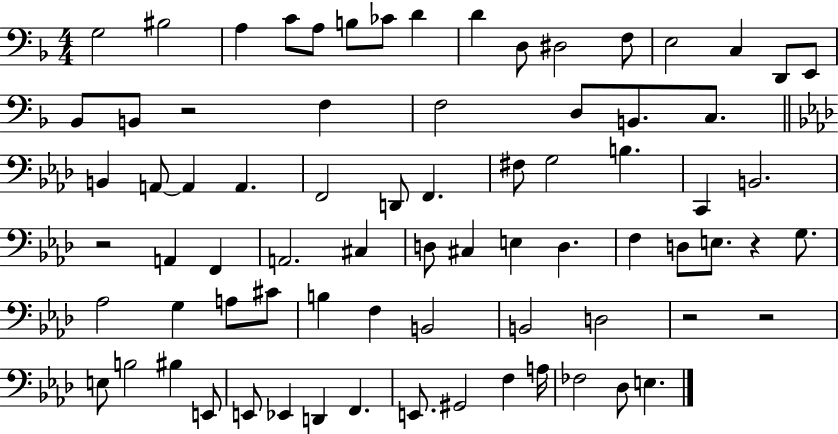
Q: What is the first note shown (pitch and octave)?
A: G3